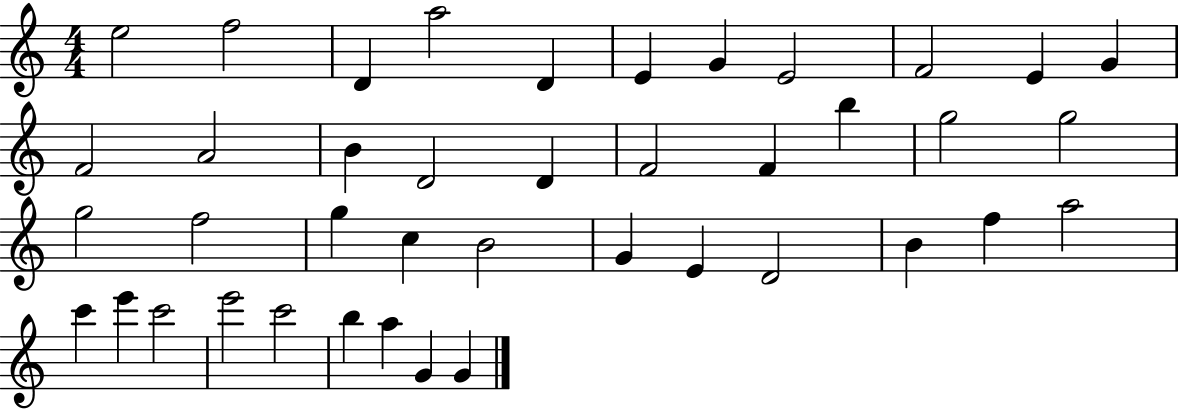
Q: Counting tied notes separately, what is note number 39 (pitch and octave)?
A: A5